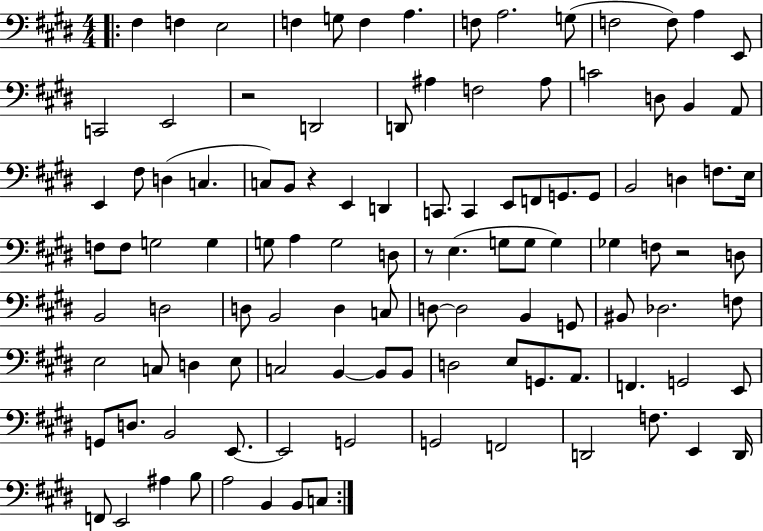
{
  \clef bass
  \numericTimeSignature
  \time 4/4
  \key e \major
  \repeat volta 2 { \bar ".|:" fis4 f4 e2 | f4 g8 f4 a4. | f8 a2. g8( | f2 f8) a4 e,8 | \break c,2 e,2 | r2 d,2 | d,8 ais4 f2 ais8 | c'2 d8 b,4 a,8 | \break e,4 fis8 d4( c4. | c8) b,8 r4 e,4 d,4 | c,8. c,4 e,8 f,8 g,8. g,8 | b,2 d4 f8. e16 | \break f8 f8 g2 g4 | g8 a4 g2 d8 | r8 e4.( g8 g8 g4) | ges4 f8 r2 d8 | \break b,2 d2 | d8 b,2 d4 c8 | d8~ d2 b,4 g,8 | bis,8 des2. f8 | \break e2 c8 d4 e8 | c2 b,4~ b,8 b,8 | d2 e8 g,8. a,8. | f,4. g,2 e,8 | \break g,8 d8. b,2 e,8.~ | e,2 g,2 | g,2 f,2 | d,2 f8. e,4 d,16 | \break f,8 e,2 ais4 b8 | a2 b,4 b,8 c8 | }
}